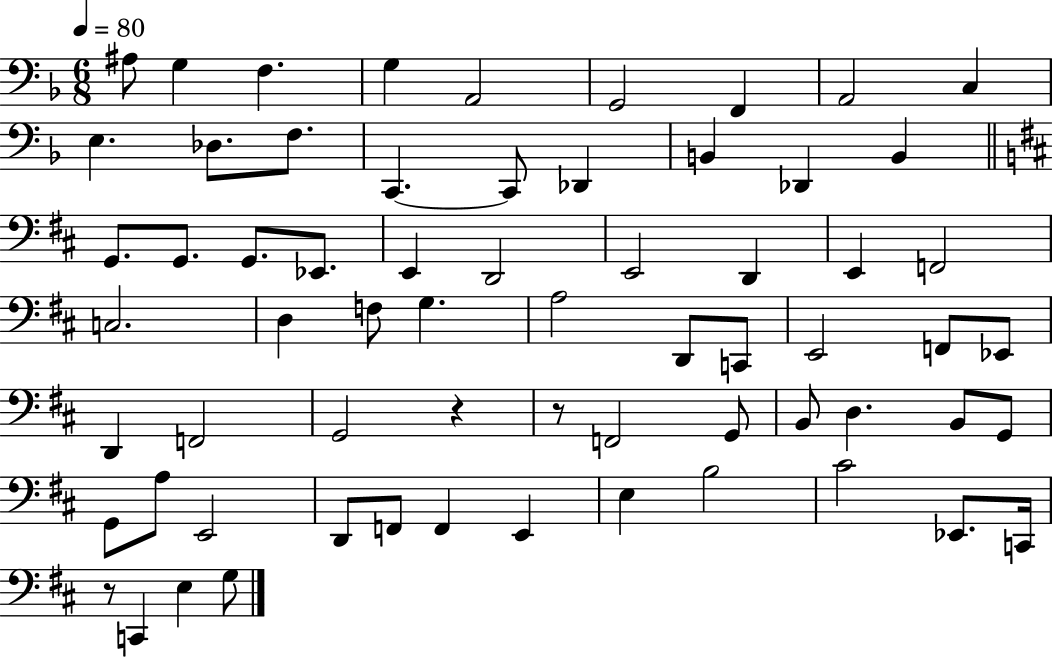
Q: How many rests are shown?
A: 3